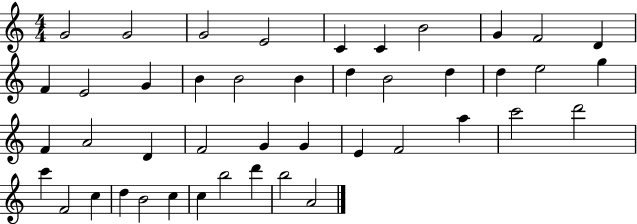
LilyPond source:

{
  \clef treble
  \numericTimeSignature
  \time 4/4
  \key c \major
  g'2 g'2 | g'2 e'2 | c'4 c'4 b'2 | g'4 f'2 d'4 | \break f'4 e'2 g'4 | b'4 b'2 b'4 | d''4 b'2 d''4 | d''4 e''2 g''4 | \break f'4 a'2 d'4 | f'2 g'4 g'4 | e'4 f'2 a''4 | c'''2 d'''2 | \break c'''4 f'2 c''4 | d''4 b'2 c''4 | c''4 b''2 d'''4 | b''2 a'2 | \break \bar "|."
}